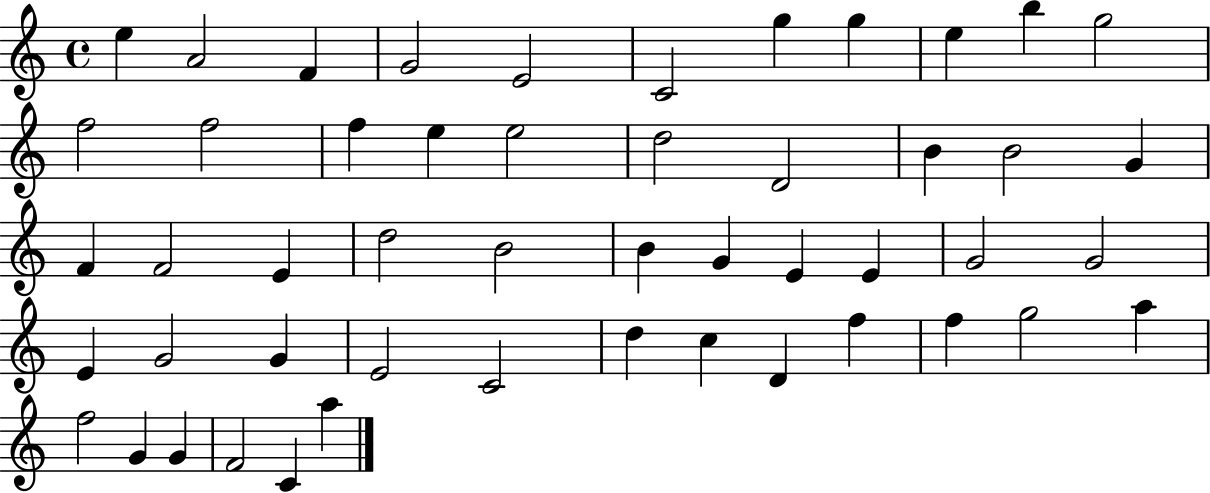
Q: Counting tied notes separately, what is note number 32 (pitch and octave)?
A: G4